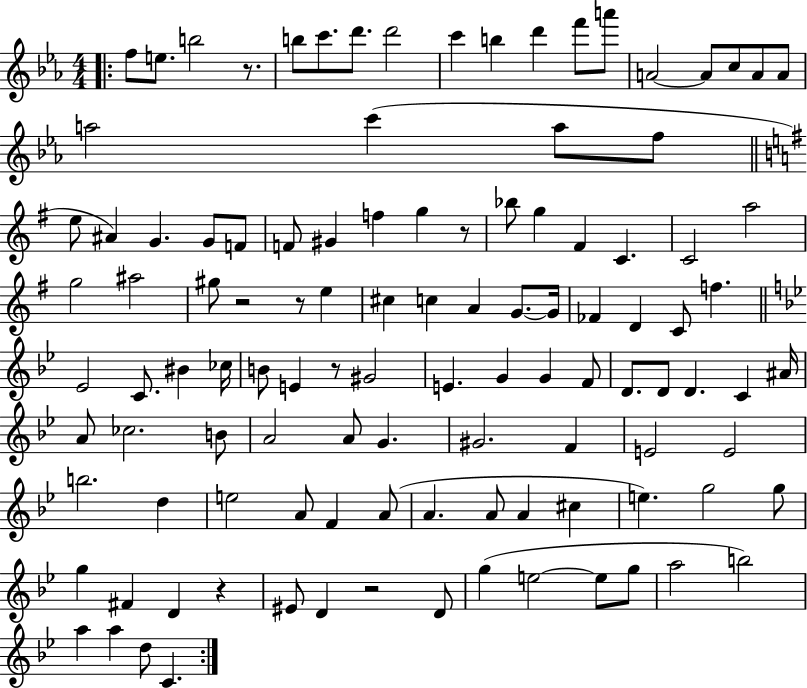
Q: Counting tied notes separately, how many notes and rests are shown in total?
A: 111